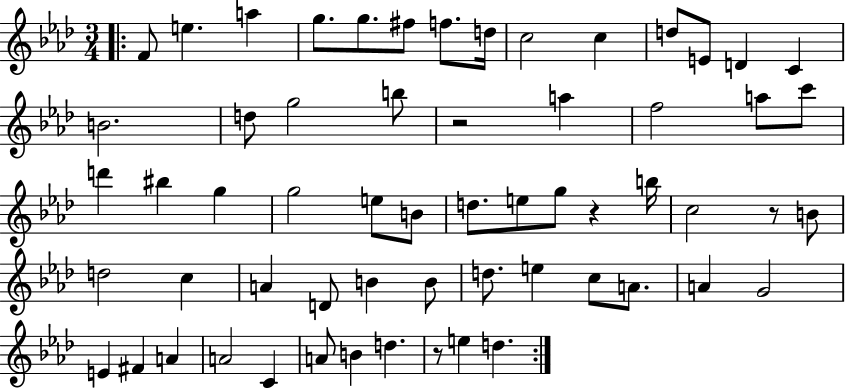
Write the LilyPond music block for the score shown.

{
  \clef treble
  \numericTimeSignature
  \time 3/4
  \key aes \major
  \repeat volta 2 { \bar ".|:" f'8 e''4. a''4 | g''8. g''8. fis''8 f''8. d''16 | c''2 c''4 | d''8 e'8 d'4 c'4 | \break b'2. | d''8 g''2 b''8 | r2 a''4 | f''2 a''8 c'''8 | \break d'''4 bis''4 g''4 | g''2 e''8 b'8 | d''8. e''8 g''8 r4 b''16 | c''2 r8 b'8 | \break d''2 c''4 | a'4 d'8 b'4 b'8 | d''8. e''4 c''8 a'8. | a'4 g'2 | \break e'4 fis'4 a'4 | a'2 c'4 | a'8 b'4 d''4. | r8 e''4 d''4. | \break }
}